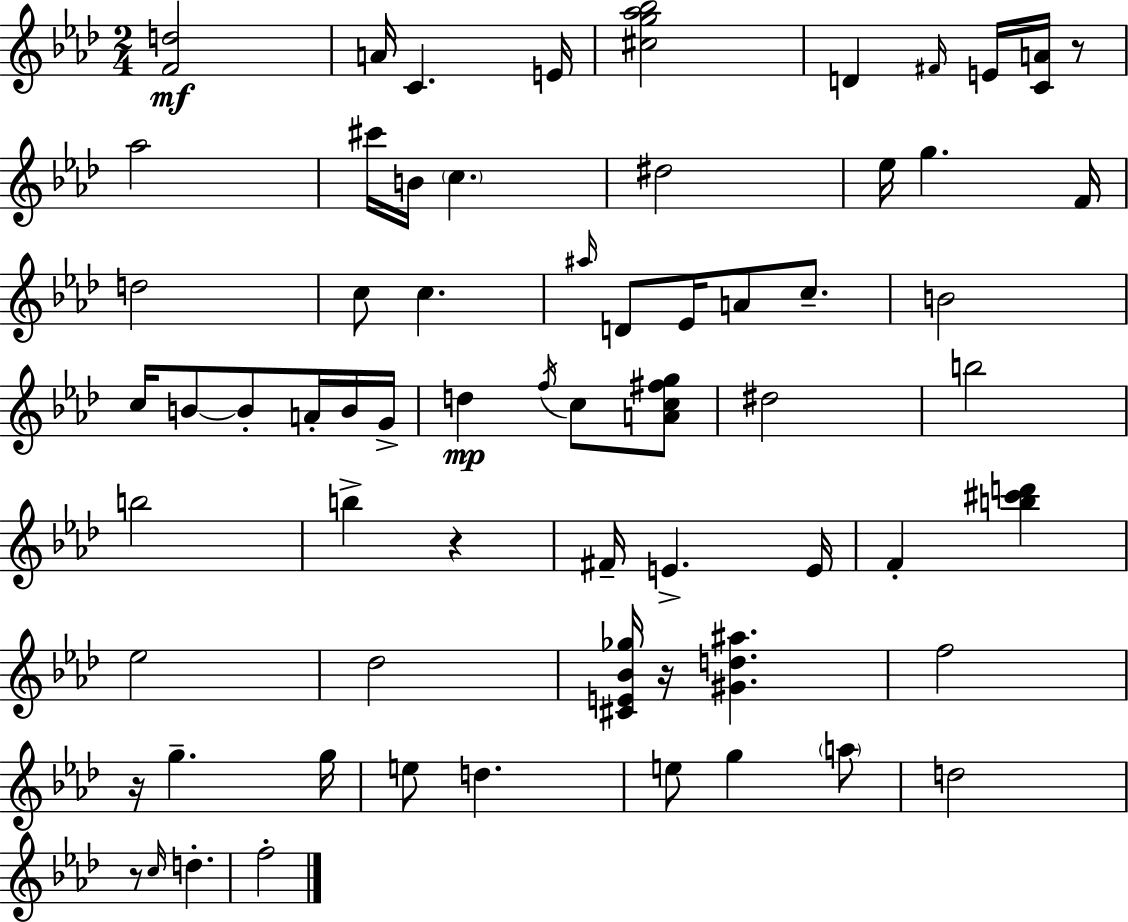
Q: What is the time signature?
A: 2/4